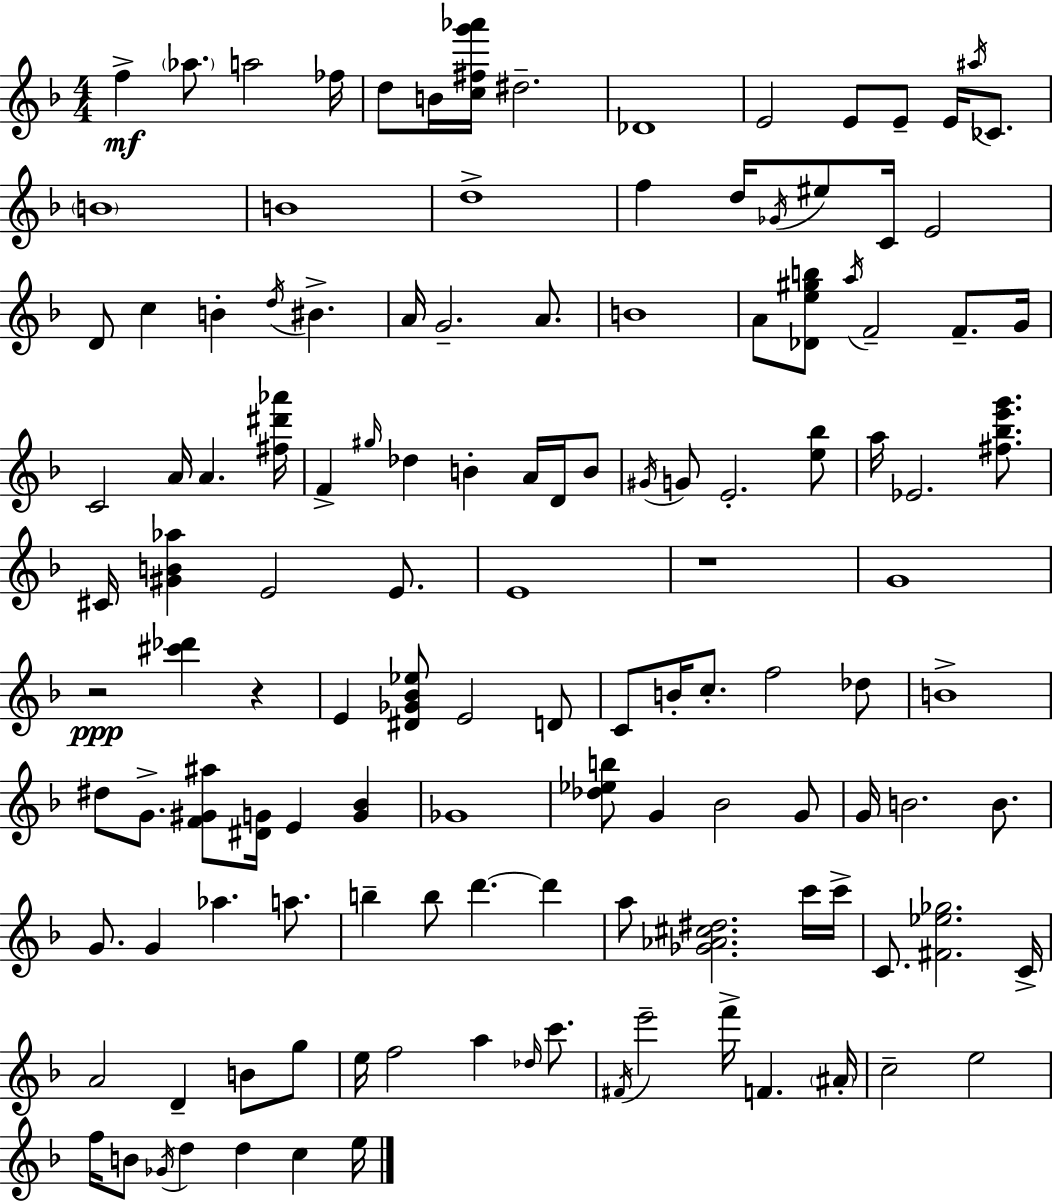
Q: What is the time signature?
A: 4/4